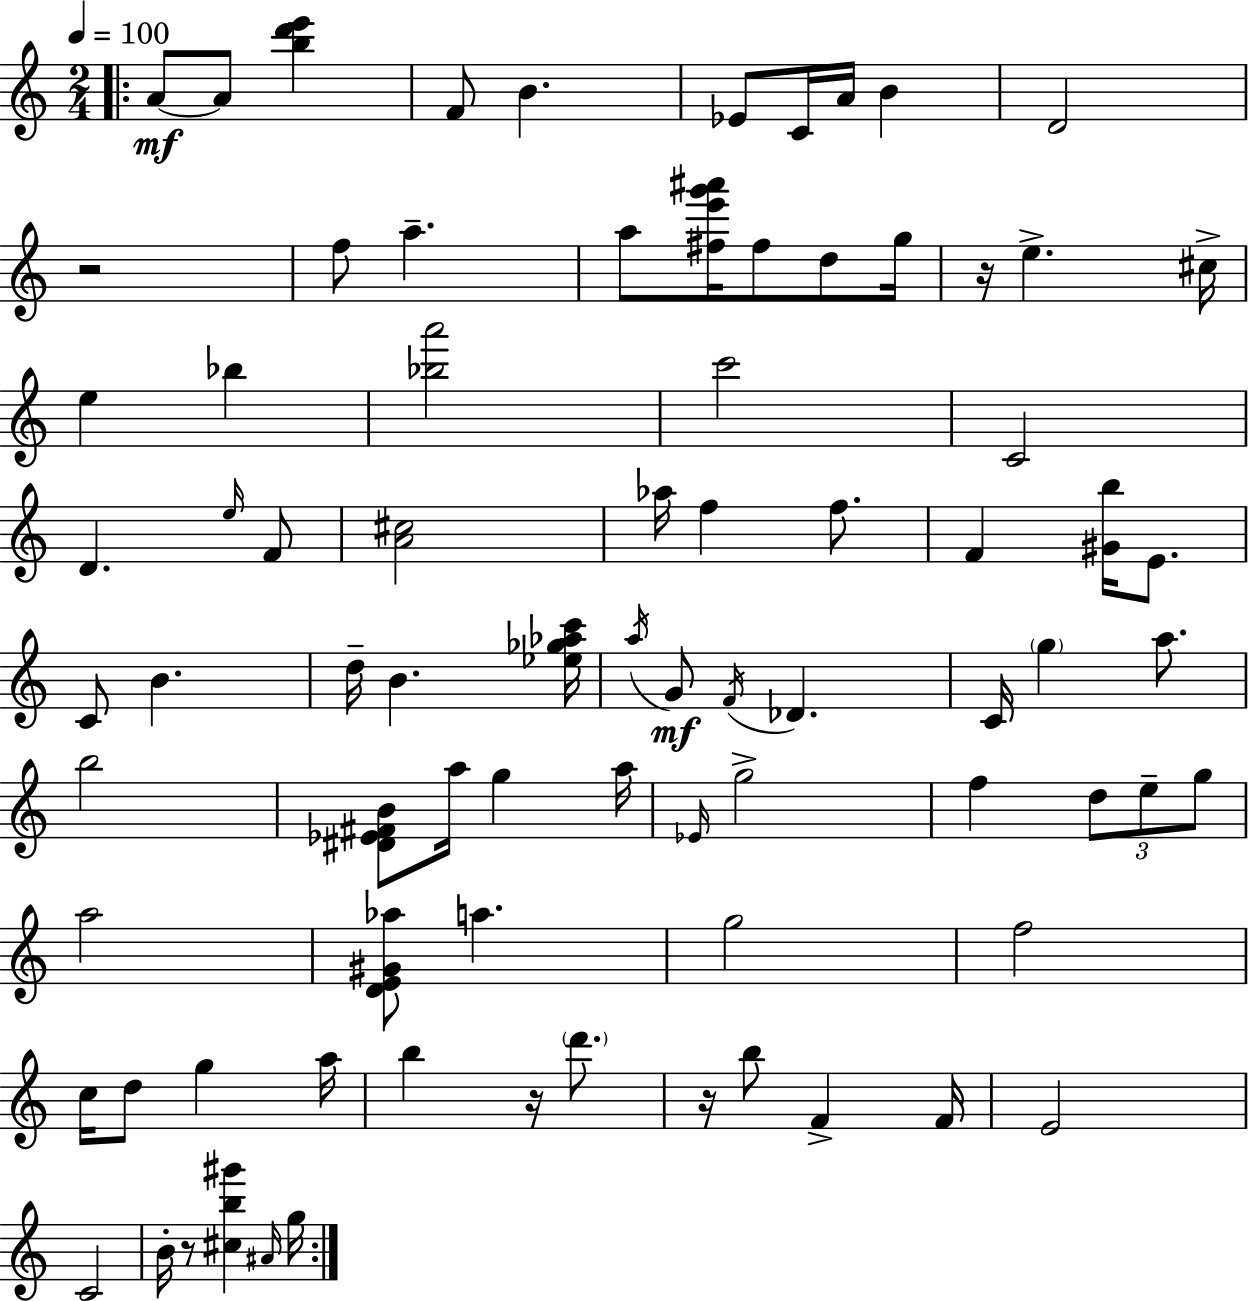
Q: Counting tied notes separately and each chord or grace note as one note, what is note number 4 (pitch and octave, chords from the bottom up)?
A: F4